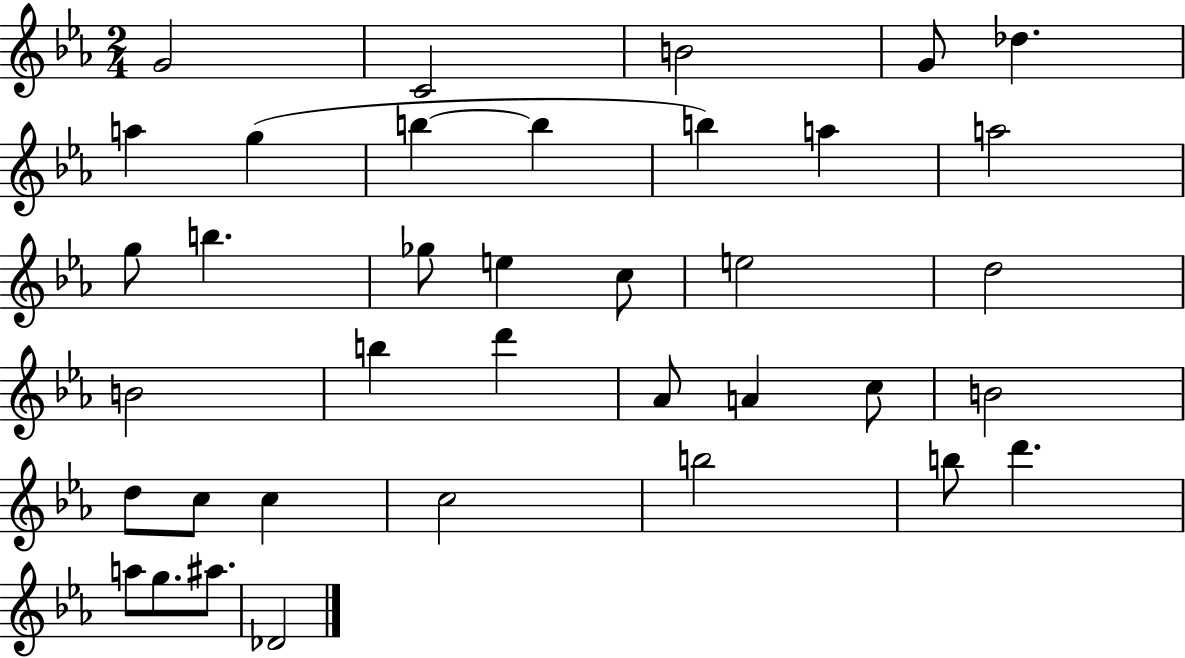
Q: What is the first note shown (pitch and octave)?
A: G4